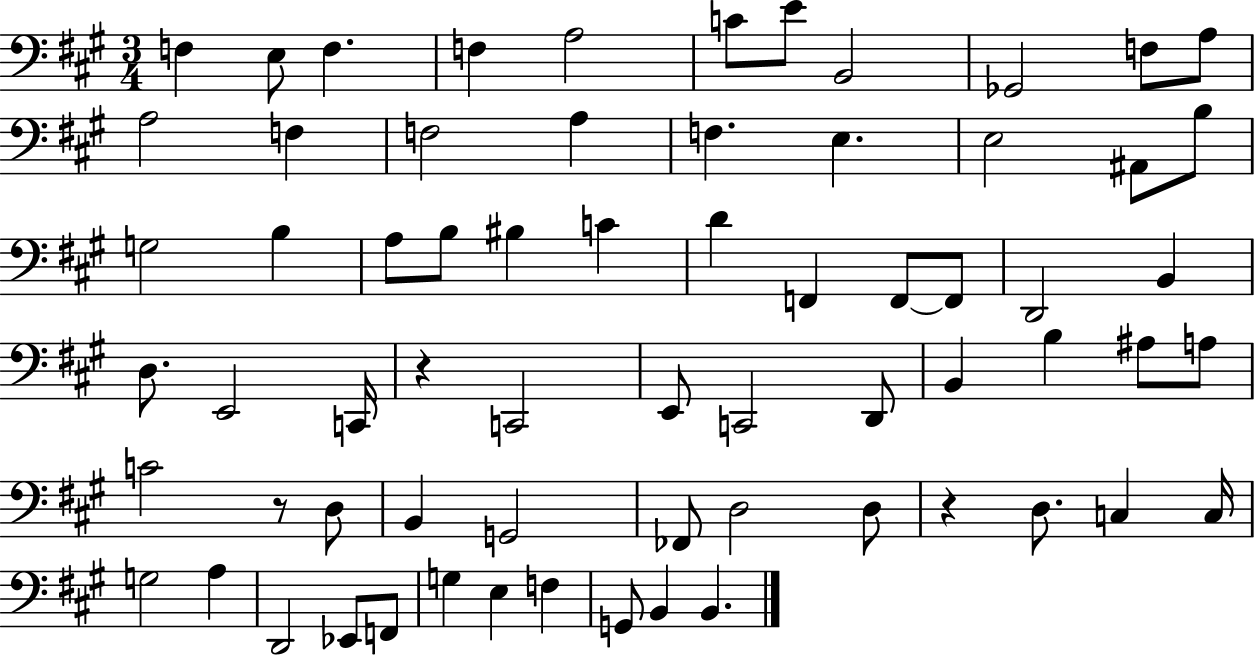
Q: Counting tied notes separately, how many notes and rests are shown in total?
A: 67